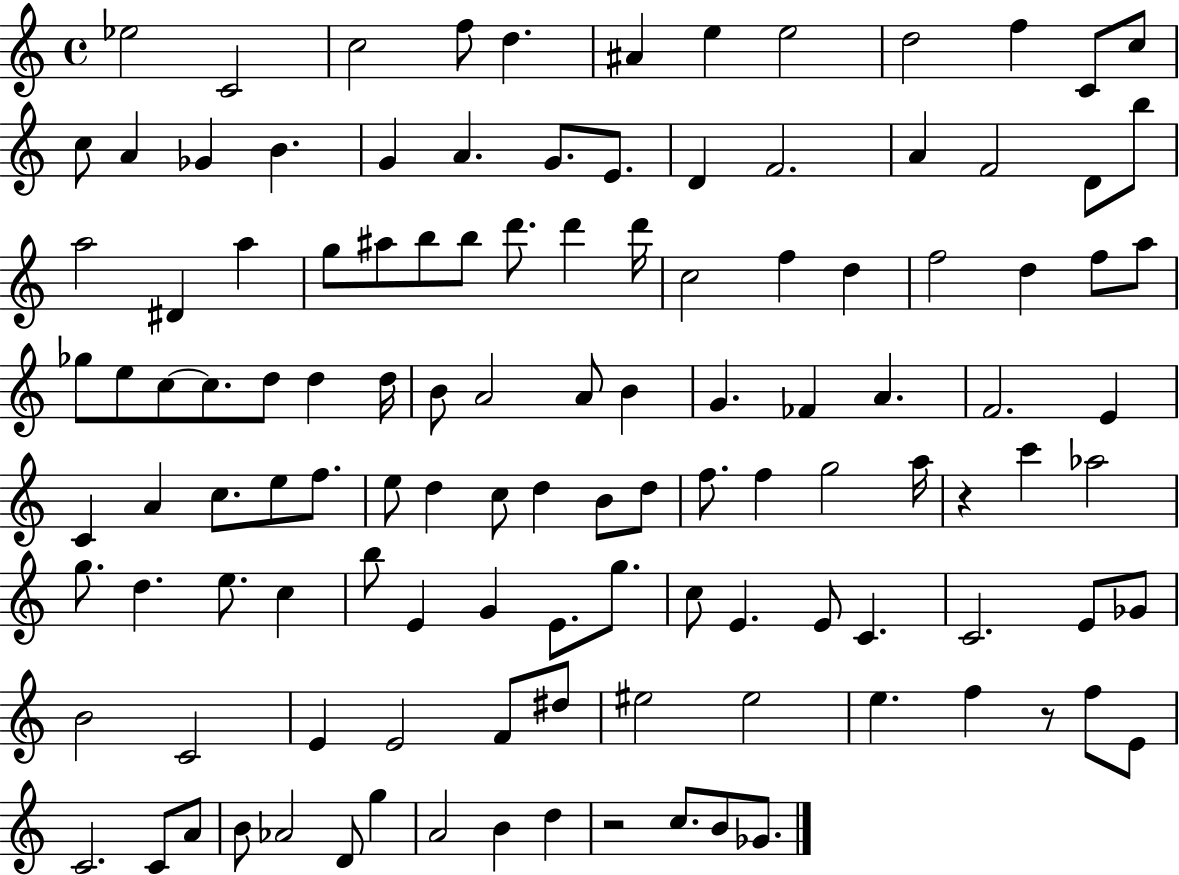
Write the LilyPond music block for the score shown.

{
  \clef treble
  \time 4/4
  \defaultTimeSignature
  \key c \major
  ees''2 c'2 | c''2 f''8 d''4. | ais'4 e''4 e''2 | d''2 f''4 c'8 c''8 | \break c''8 a'4 ges'4 b'4. | g'4 a'4. g'8. e'8. | d'4 f'2. | a'4 f'2 d'8 b''8 | \break a''2 dis'4 a''4 | g''8 ais''8 b''8 b''8 d'''8. d'''4 d'''16 | c''2 f''4 d''4 | f''2 d''4 f''8 a''8 | \break ges''8 e''8 c''8~ c''8. d''8 d''4 d''16 | b'8 a'2 a'8 b'4 | g'4. fes'4 a'4. | f'2. e'4 | \break c'4 a'4 c''8. e''8 f''8. | e''8 d''4 c''8 d''4 b'8 d''8 | f''8. f''4 g''2 a''16 | r4 c'''4 aes''2 | \break g''8. d''4. e''8. c''4 | b''8 e'4 g'4 e'8. g''8. | c''8 e'4. e'8 c'4. | c'2. e'8 ges'8 | \break b'2 c'2 | e'4 e'2 f'8 dis''8 | eis''2 eis''2 | e''4. f''4 r8 f''8 e'8 | \break c'2. c'8 a'8 | b'8 aes'2 d'8 g''4 | a'2 b'4 d''4 | r2 c''8. b'8 ges'8. | \break \bar "|."
}